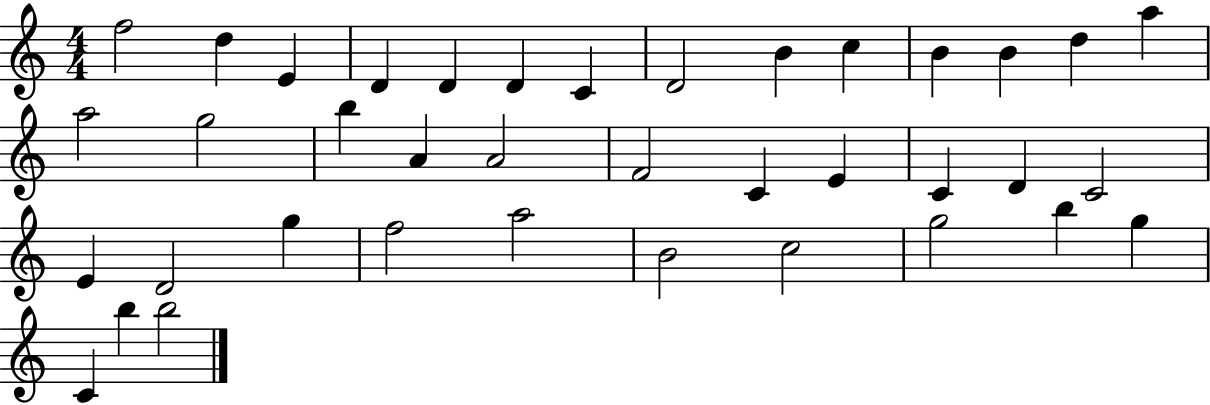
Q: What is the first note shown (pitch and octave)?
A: F5